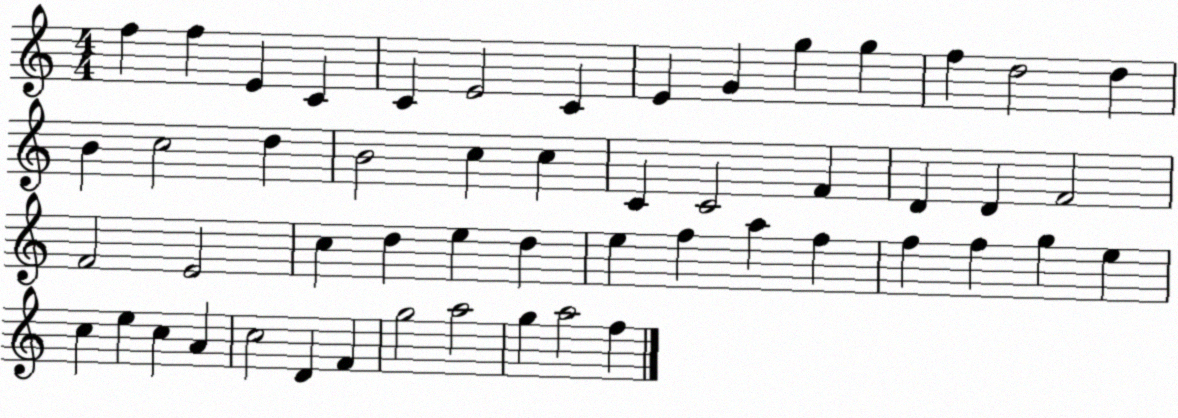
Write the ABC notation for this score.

X:1
T:
M:4/4
L:1/8
K:C
f2 f2 E2 C2 | C2 E4 C2 | E2 G2 g2 g2 | f2 d4 d2 |
B2 c4 d2 | B4 c2 c2 | C2 C4 F2 | D2 D2 F4 |
F4 E4 | c2 d2 e2 d2 | e2 f2 a2 f2 | f2 f2 g2 e2 |
c2 e2 c2 A2 | c4 D2 F2 | g4 a4 | g2 a4 f2 |]